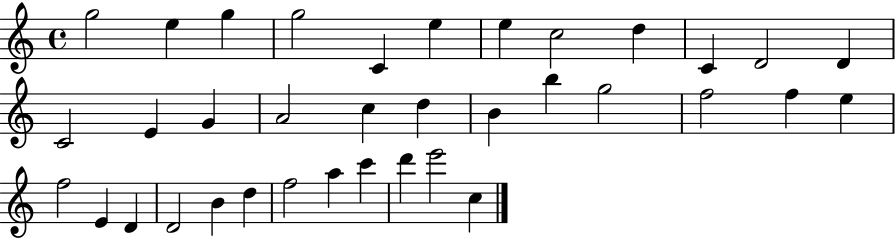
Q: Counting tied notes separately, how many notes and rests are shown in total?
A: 36